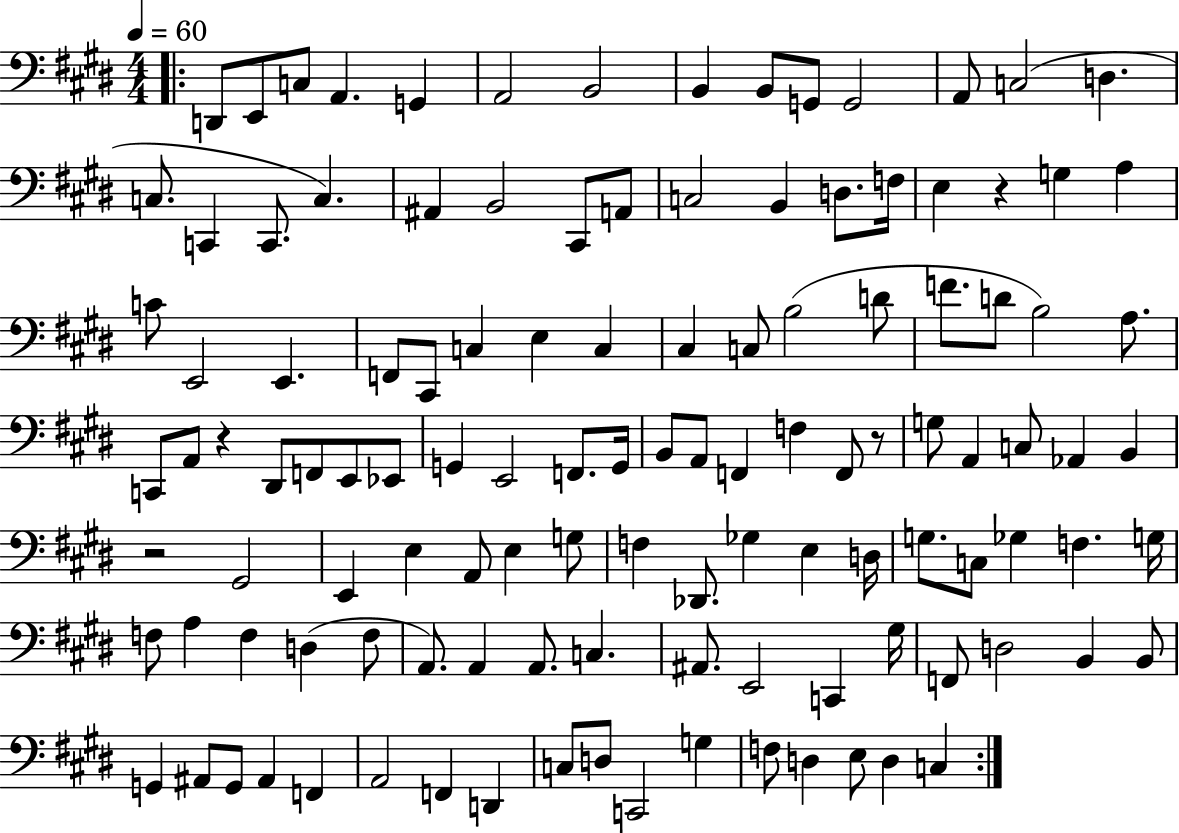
{
  \clef bass
  \numericTimeSignature
  \time 4/4
  \key e \major
  \tempo 4 = 60
  \repeat volta 2 { \bar ".|:" d,8 e,8 c8 a,4. g,4 | a,2 b,2 | b,4 b,8 g,8 g,2 | a,8 c2( d4. | \break c8. c,4 c,8. c4.) | ais,4 b,2 cis,8 a,8 | c2 b,4 d8. f16 | e4 r4 g4 a4 | \break c'8 e,2 e,4. | f,8 cis,8 c4 e4 c4 | cis4 c8 b2( d'8 | f'8. d'8 b2) a8. | \break c,8 a,8 r4 dis,8 f,8 e,8 ees,8 | g,4 e,2 f,8. g,16 | b,8 a,8 f,4 f4 f,8 r8 | g8 a,4 c8 aes,4 b,4 | \break r2 gis,2 | e,4 e4 a,8 e4 g8 | f4 des,8. ges4 e4 d16 | g8. c8 ges4 f4. g16 | \break f8 a4 f4 d4( f8 | a,8.) a,4 a,8. c4. | ais,8. e,2 c,4 gis16 | f,8 d2 b,4 b,8 | \break g,4 ais,8 g,8 ais,4 f,4 | a,2 f,4 d,4 | c8 d8 c,2 g4 | f8 d4 e8 d4 c4 | \break }
}